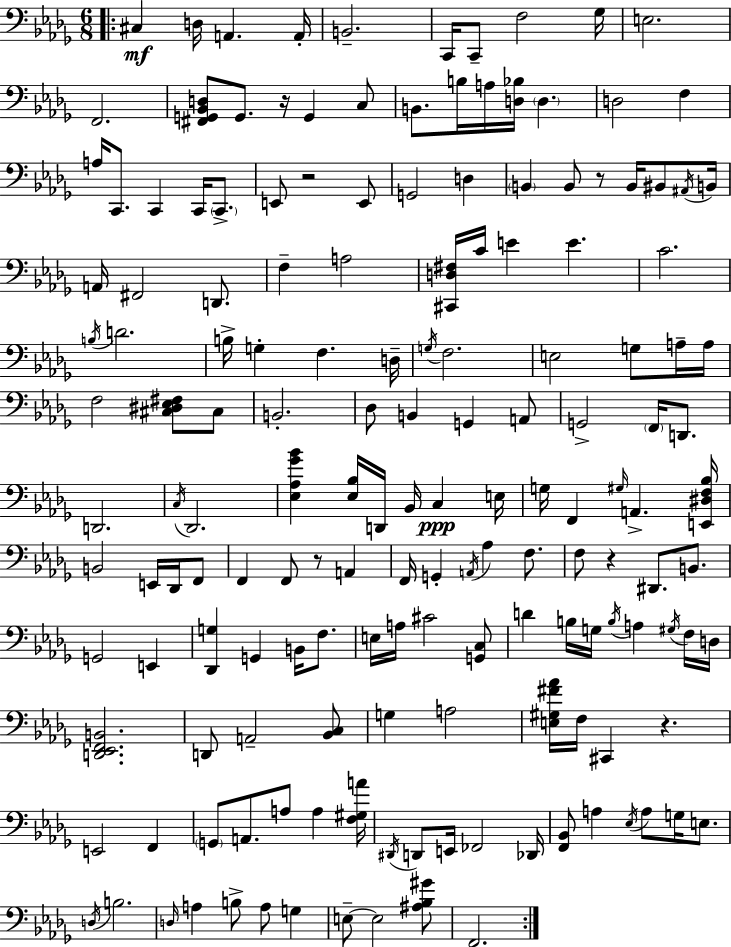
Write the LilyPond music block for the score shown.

{
  \clef bass
  \numericTimeSignature
  \time 6/8
  \key bes \minor
  \repeat volta 2 { \bar ".|:" cis4\mf d16 a,4. a,16-. | b,2.-- | c,16 c,8-- f2 ges16 | e2. | \break f,2. | <fis, g, bes, d>8 g,8. r16 g,4 c8 | b,8. b16 a16 <d bes>16 \parenthesize d4. | d2 f4 | \break a16 c,8. c,4 c,16 \parenthesize c,8.-> | e,8 r2 e,8 | g,2 d4 | \parenthesize b,4 b,8 r8 b,16 bis,8 \acciaccatura { ais,16 } b,16 | \break a,16 fis,2 d,8. | f4-- a2 | <cis, d fis>16 c'16 e'4 e'4. | c'2. | \break \acciaccatura { b16 } d'2. | b16-> g4-. f4. d16-- | \acciaccatura { g16 } f2. | e2 g8 a16-- a16 | \break f2 <cis dis ees fis>8 cis8 | b,2.-. | des8 b,4 g,4 a,8 | g,2-> \parenthesize f,16 d,8. | \break d,2. | \acciaccatura { c16 } des,2. | <ees aes ges' bes'>4 <ees bes>16 d,16 bes,16 c4\ppp e16 | g16 f,4 \grace { gis16 } a,4.-> <e, dis f bes>16 | \break b,2 e,16 des,16 f,8 | f,4 f,8 r8 a,4 | f,16 g,4-. \acciaccatura { a,16 } aes4 f8. | f8 r4 dis,8. b,8. | \break g,2 e,4 | <des, g>4 g,4 b,16 f8. | e16 a16 cis'2 <g, c>8 | d'4 b16 g16 \acciaccatura { b16 } a4 \acciaccatura { gis16 } f16 d16 | \break <d, ees, f, b,>2. | d,8 a,2-- <bes, c>8 | g4 a2 | <e gis fis' aes'>16 f16 cis,4 r4. | \break e,2 f,4 | \parenthesize g,8 a,8. a8 a4 <f gis a'>16 | \acciaccatura { dis,16 } d,8 e,16 fes,2 des,16 | <f, bes,>8 a4 \acciaccatura { ees16 } a8 g16 e8. | \break \acciaccatura { d16 } b2. | \grace { d16 } a4 b8-> a8 g4 | e8--~ e2 <ais bes gis'>8 | f,2. | \break }
}